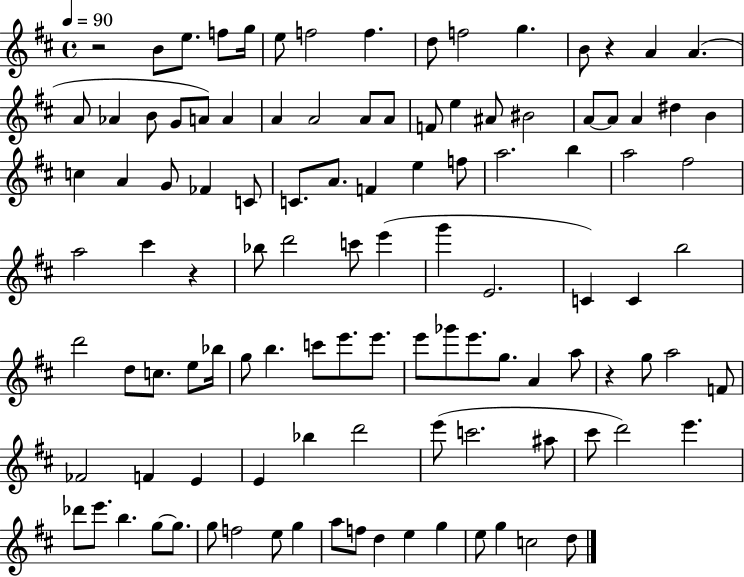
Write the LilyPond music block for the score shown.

{
  \clef treble
  \time 4/4
  \defaultTimeSignature
  \key d \major
  \tempo 4 = 90
  r2 b'8 e''8. f''8 g''16 | e''8 f''2 f''4. | d''8 f''2 g''4. | b'8 r4 a'4 a'4.( | \break a'8 aes'4 b'8 g'8 a'8) a'4 | a'4 a'2 a'8 a'8 | f'8 e''4 ais'8 bis'2 | a'8~ a'8 a'4 dis''4 b'4 | \break c''4 a'4 g'8 fes'4 c'8 | c'8. a'8. f'4 e''4 f''8 | a''2. b''4 | a''2 fis''2 | \break a''2 cis'''4 r4 | bes''8 d'''2 c'''8 e'''4( | g'''4 e'2. | c'4) c'4 b''2 | \break d'''2 d''8 c''8. e''8 bes''16 | g''8 b''4. c'''8 e'''8. e'''8. | e'''8 ges'''8 e'''8. g''8. a'4 a''8 | r4 g''8 a''2 f'8 | \break fes'2 f'4 e'4 | e'4 bes''4 d'''2 | e'''8( c'''2. ais''8 | cis'''8 d'''2) e'''4. | \break des'''8 e'''8. b''4. g''8~ g''8. | g''8 f''2 e''8 g''4 | a''8 f''8 d''4 e''4 g''4 | e''8 g''4 c''2 d''8 | \break \bar "|."
}